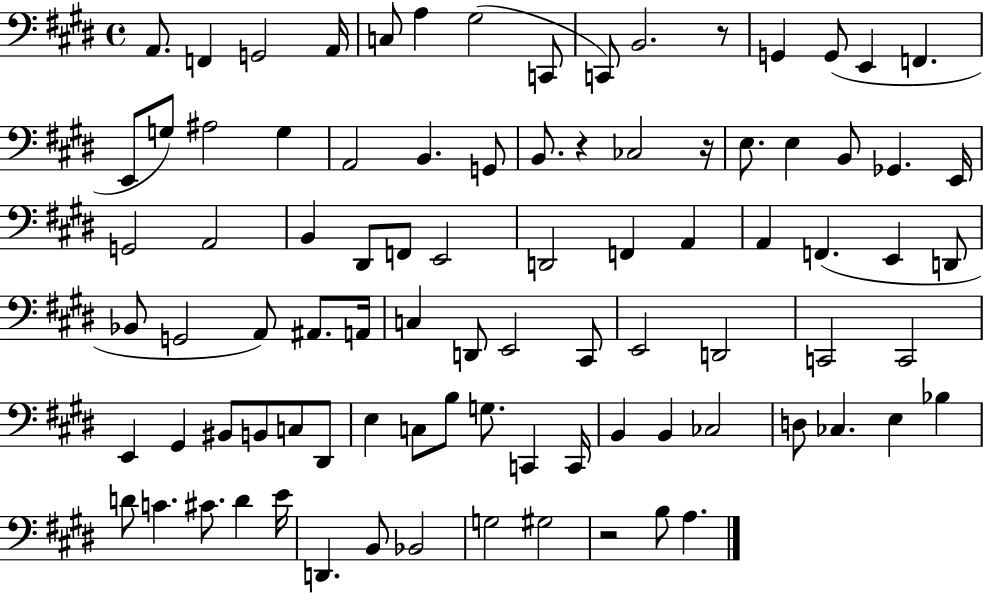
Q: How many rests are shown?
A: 4